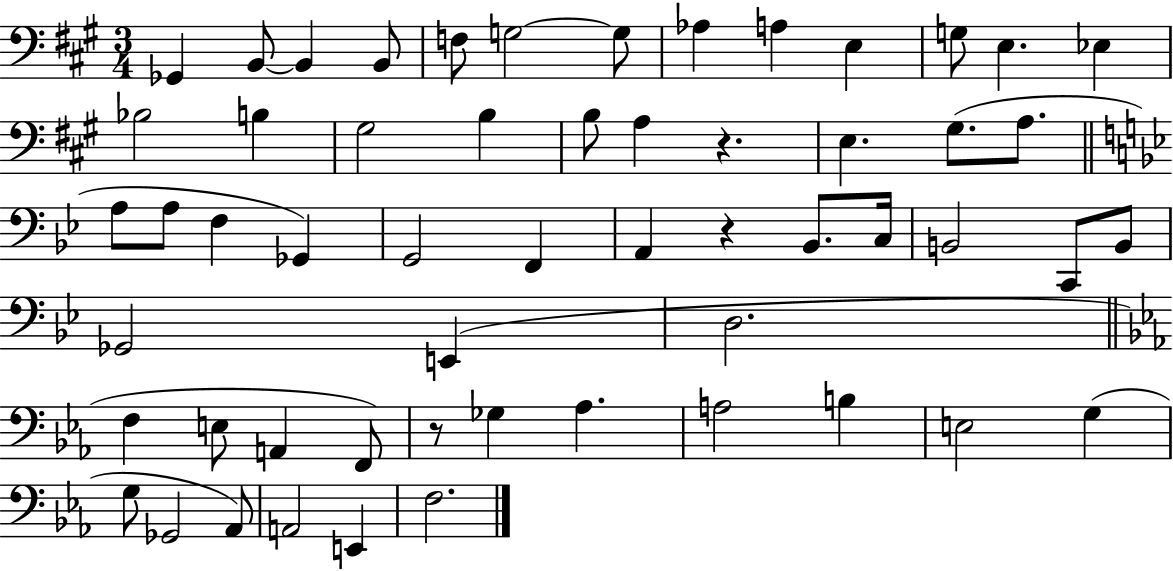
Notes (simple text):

Gb2/q B2/e B2/q B2/e F3/e G3/h G3/e Ab3/q A3/q E3/q G3/e E3/q. Eb3/q Bb3/h B3/q G#3/h B3/q B3/e A3/q R/q. E3/q. G#3/e. A3/e. A3/e A3/e F3/q Gb2/q G2/h F2/q A2/q R/q Bb2/e. C3/s B2/h C2/e B2/e Gb2/h E2/q D3/h. F3/q E3/e A2/q F2/e R/e Gb3/q Ab3/q. A3/h B3/q E3/h G3/q G3/e Gb2/h Ab2/e A2/h E2/q F3/h.